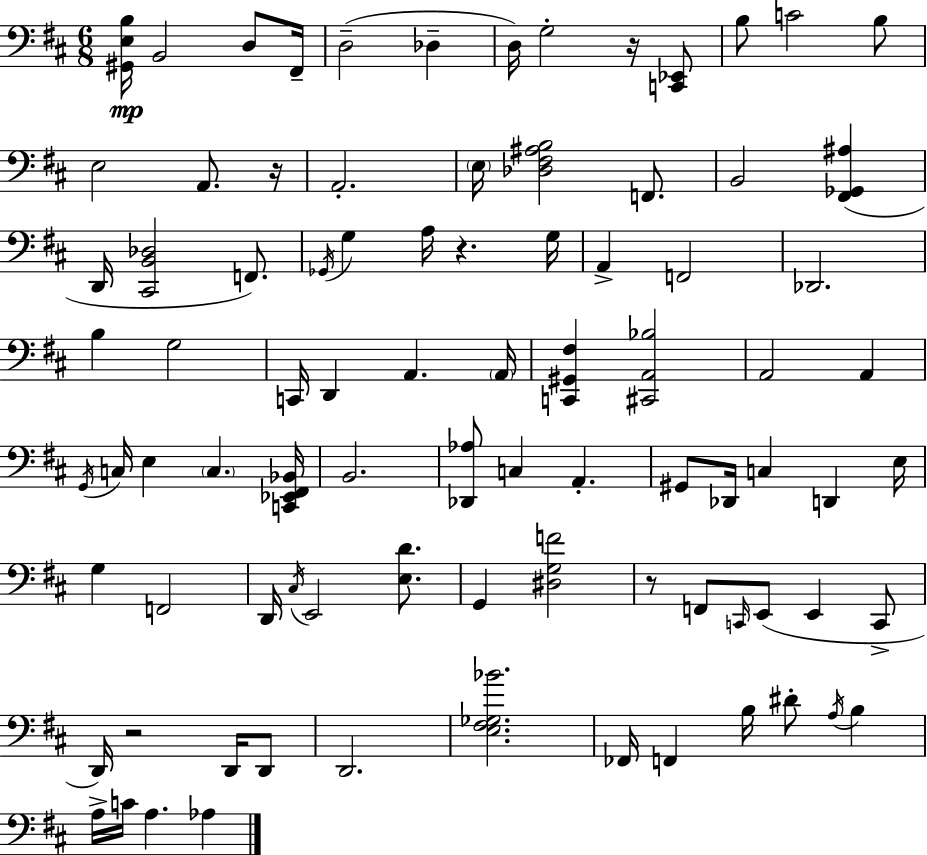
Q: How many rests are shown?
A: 5